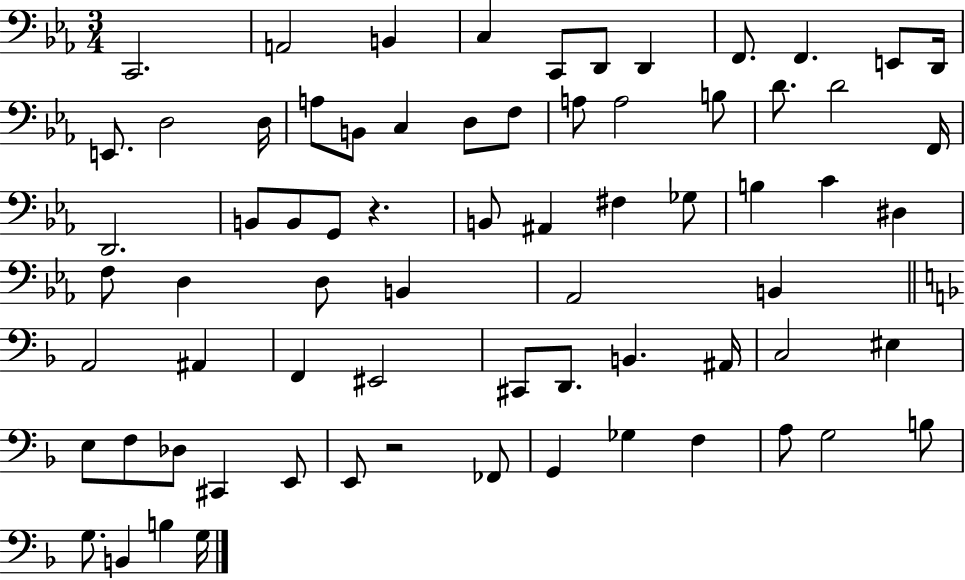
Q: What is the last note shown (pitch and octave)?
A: G3